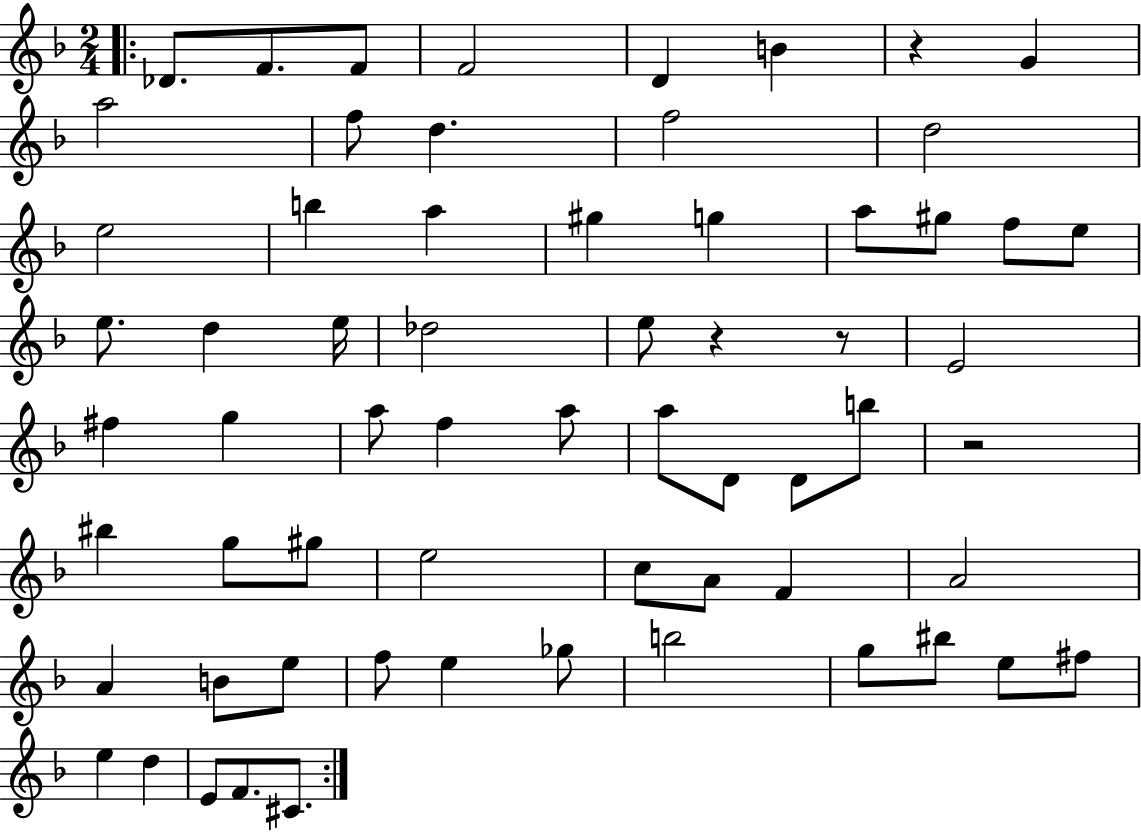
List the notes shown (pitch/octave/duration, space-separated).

Db4/e. F4/e. F4/e F4/h D4/q B4/q R/q G4/q A5/h F5/e D5/q. F5/h D5/h E5/h B5/q A5/q G#5/q G5/q A5/e G#5/e F5/e E5/e E5/e. D5/q E5/s Db5/h E5/e R/q R/e E4/h F#5/q G5/q A5/e F5/q A5/e A5/e D4/e D4/e B5/e R/h B#5/q G5/e G#5/e E5/h C5/e A4/e F4/q A4/h A4/q B4/e E5/e F5/e E5/q Gb5/e B5/h G5/e B#5/e E5/e F#5/e E5/q D5/q E4/e F4/e. C#4/e.